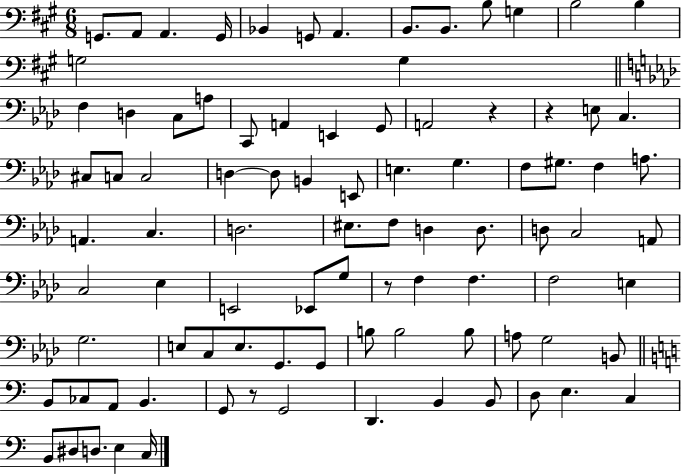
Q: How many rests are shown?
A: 4